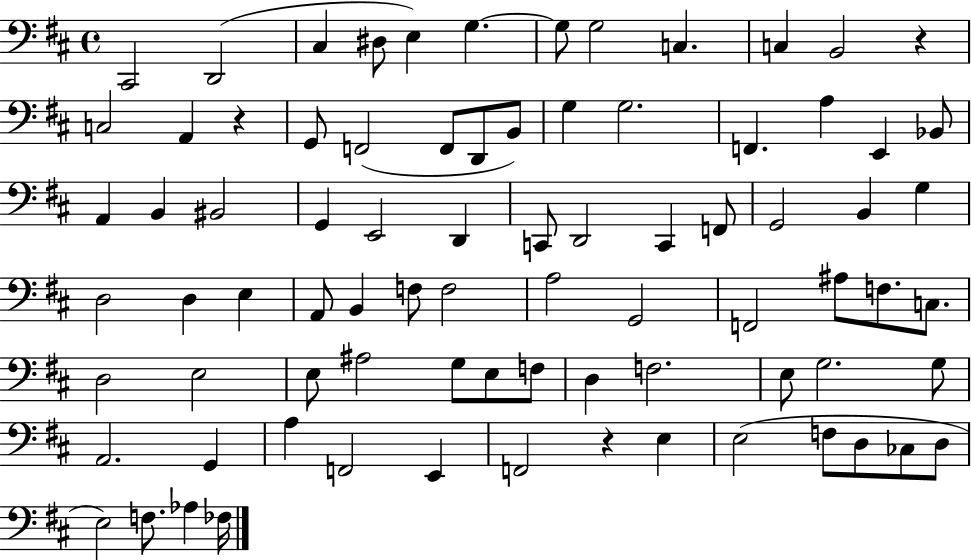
C#2/h D2/h C#3/q D#3/e E3/q G3/q. G3/e G3/h C3/q. C3/q B2/h R/q C3/h A2/q R/q G2/e F2/h F2/e D2/e B2/e G3/q G3/h. F2/q. A3/q E2/q Bb2/e A2/q B2/q B#2/h G2/q E2/h D2/q C2/e D2/h C2/q F2/e G2/h B2/q G3/q D3/h D3/q E3/q A2/e B2/q F3/e F3/h A3/h G2/h F2/h A#3/e F3/e. C3/e. D3/h E3/h E3/e A#3/h G3/e E3/e F3/e D3/q F3/h. E3/e G3/h. G3/e A2/h. G2/q A3/q F2/h E2/q F2/h R/q E3/q E3/h F3/e D3/e Cb3/e D3/e E3/h F3/e. Ab3/q Fb3/s